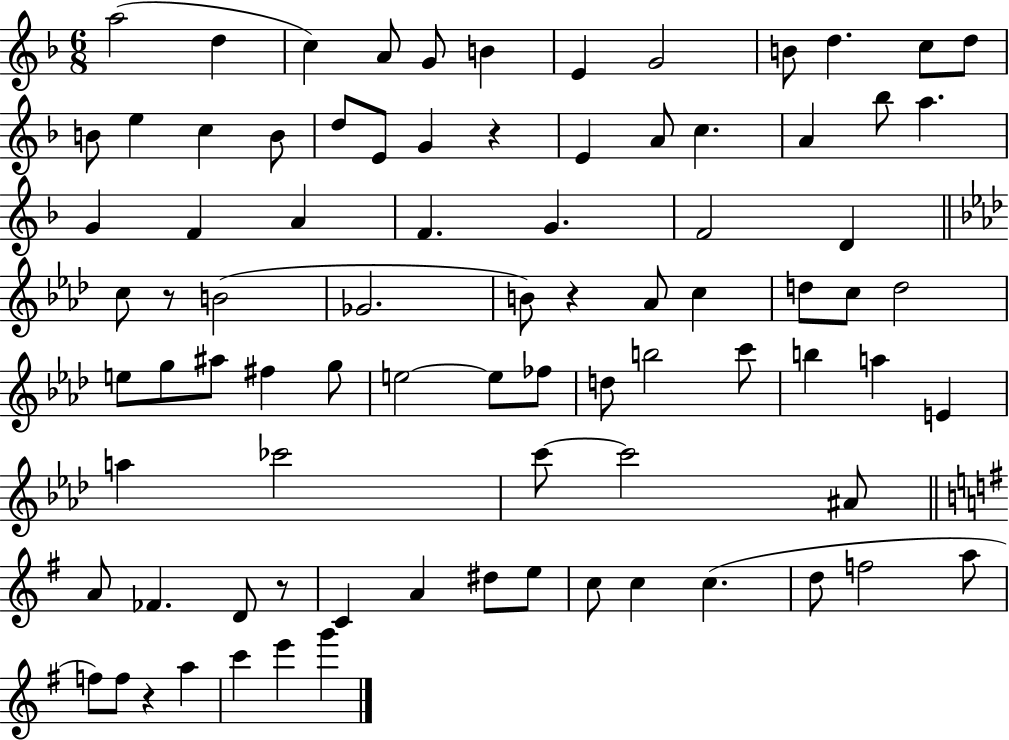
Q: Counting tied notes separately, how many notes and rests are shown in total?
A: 84